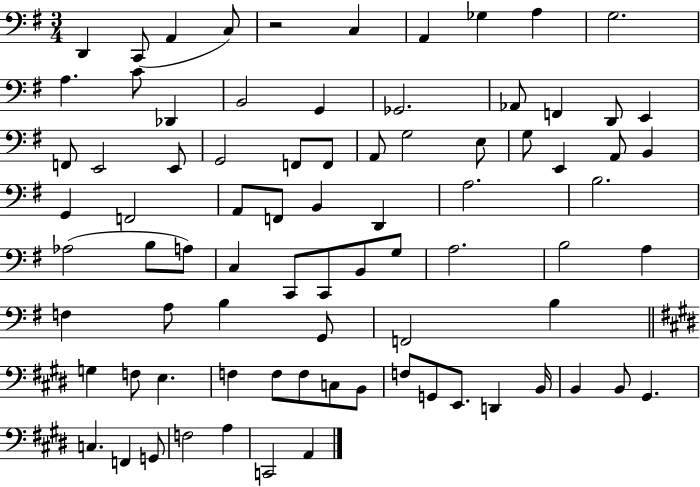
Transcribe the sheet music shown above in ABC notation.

X:1
T:
M:3/4
L:1/8
K:G clef=bass
D,,2 (C,, A,,2 C,) | z4 C,2 | A,,2 _G,2 A,2 | G,6 |
A,3 C _D,,2 | B,,4 G,,2 | _G,,6 | _A,, =F,,2 D,, E,,2 |
=F,, E,,4 E,, | G,,4 =F,, =F,, | A,, G,4 E, | G, E,,2 A,, B,,2 |
G,,2 =F,,4 | A,, =F,, B,,2 D,,2 | A,6 | B,6 |
(_A,4 B, =A,) | C,2 C,, C,, B,, G, | A,6 | B,4 A,2 |
=F,2 A, B,2 G,, | =F,,4 B,2 ||
K:E clef=bass
=G,2 =F, E,3 | =F,2 =F, =F, =C, B,, | =F, =G,, E,,3/2 =D,,2 B,,/2 | B,,2 B,, G,,3 |
=C,3 =F,,2 =G,, | =F,4 A,2 | =C,,4 A,,2 |]